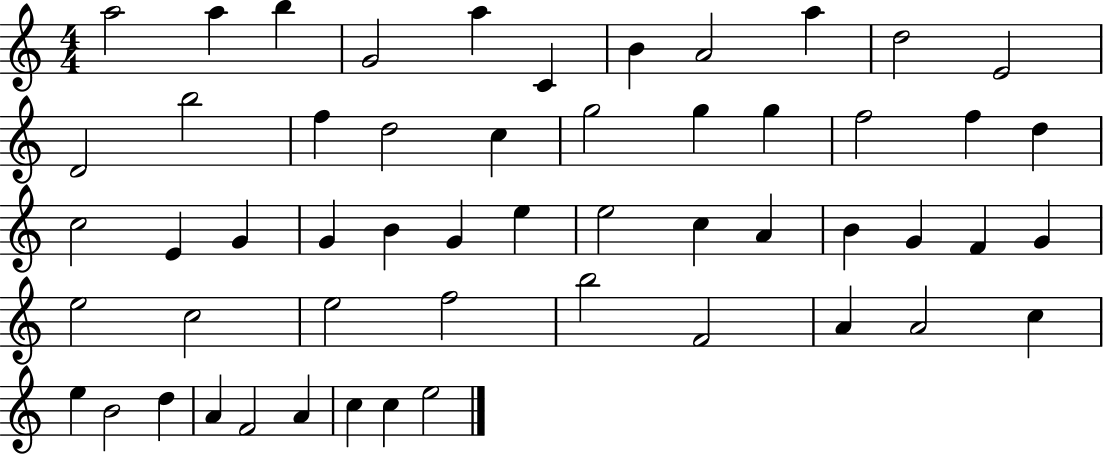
X:1
T:
M:4/4
L:1/8
K:C
a4 a2 b2 | G4 a2 C2 | B2 A4 a2 | d4 E4 |
D4 b4 | f2 d4 c2 | g4 g2 g2 | f4 f2 d2 |
c4 E2 G2 | G2 B2 G2 e2 | e4 c2 A2 | B2 G2 F2 G2 |
e4 c4 | e4 f4 | b4 F4 | A2 A4 c2 |
e2 B4 d2 | A2 F4 A2 | c2 c2 e4 |]